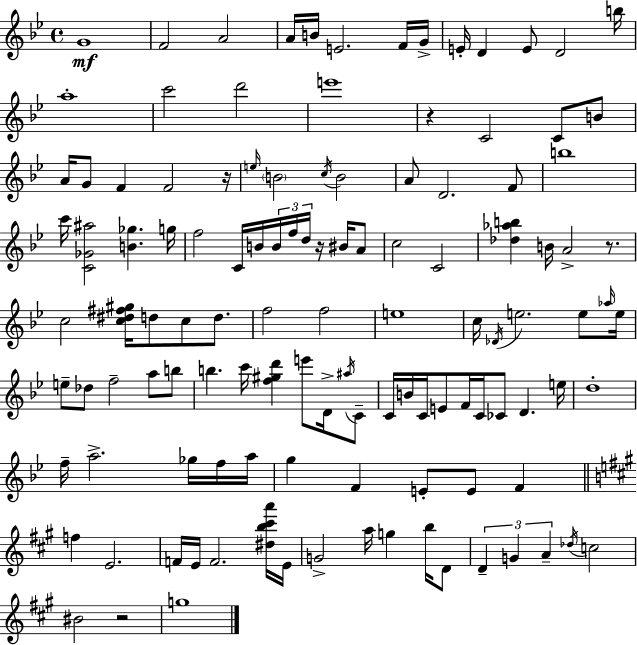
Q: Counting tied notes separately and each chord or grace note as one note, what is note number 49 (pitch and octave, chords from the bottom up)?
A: A4